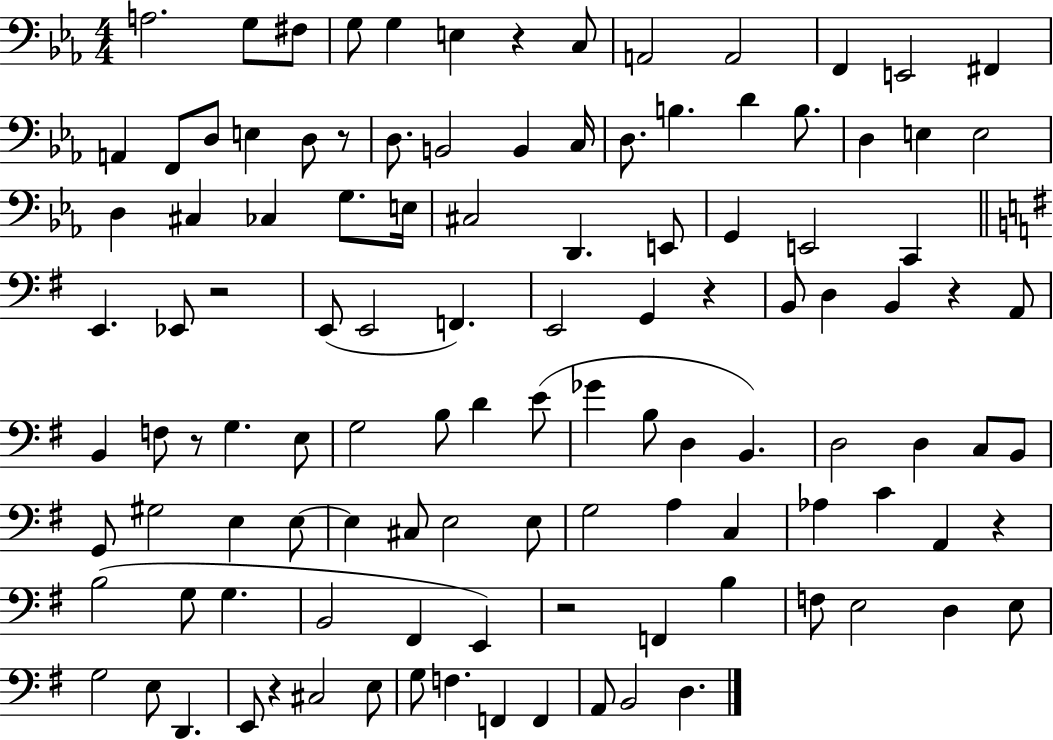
{
  \clef bass
  \numericTimeSignature
  \time 4/4
  \key ees \major
  a2. g8 fis8 | g8 g4 e4 r4 c8 | a,2 a,2 | f,4 e,2 fis,4 | \break a,4 f,8 d8 e4 d8 r8 | d8. b,2 b,4 c16 | d8. b4. d'4 b8. | d4 e4 e2 | \break d4 cis4 ces4 g8. e16 | cis2 d,4. e,8 | g,4 e,2 c,4 | \bar "||" \break \key g \major e,4. ees,8 r2 | e,8( e,2 f,4.) | e,2 g,4 r4 | b,8 d4 b,4 r4 a,8 | \break b,4 f8 r8 g4. e8 | g2 b8 d'4 e'8( | ges'4 b8 d4 b,4.) | d2 d4 c8 b,8 | \break g,8 gis2 e4 e8~ | e4 cis8 e2 e8 | g2 a4 c4 | aes4 c'4 a,4 r4 | \break b2( g8 g4. | b,2 fis,4 e,4) | r2 f,4 b4 | f8 e2 d4 e8 | \break g2 e8 d,4. | e,8 r4 cis2 e8 | g8 f4. f,4 f,4 | a,8 b,2 d4. | \break \bar "|."
}